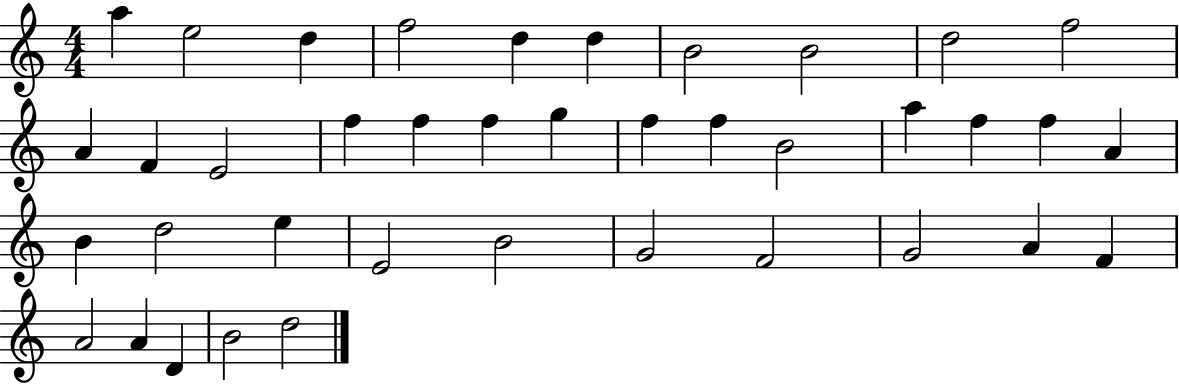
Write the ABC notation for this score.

X:1
T:
M:4/4
L:1/8
K:C
a2 e4 d2 | f4 d2 d2 | B4 B4 | d4 f4 |
A2 F2 E4 | f2 f2 f2 g2 | f2 f2 B4 | a2 f2 f2 A2 |
B2 d4 e2 | E4 B4 | G4 F4 | G4 A2 F2 |
A4 A2 D2 | B4 d4 |]